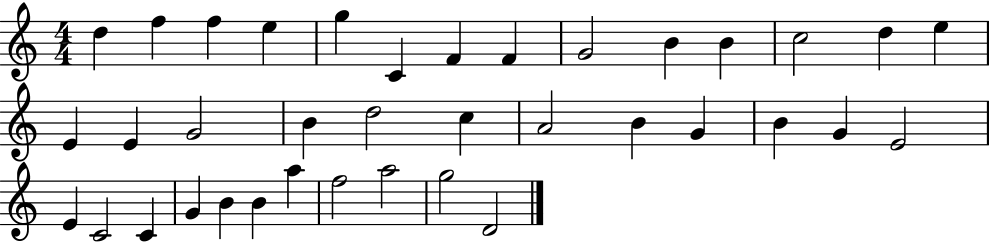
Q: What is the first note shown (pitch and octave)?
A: D5